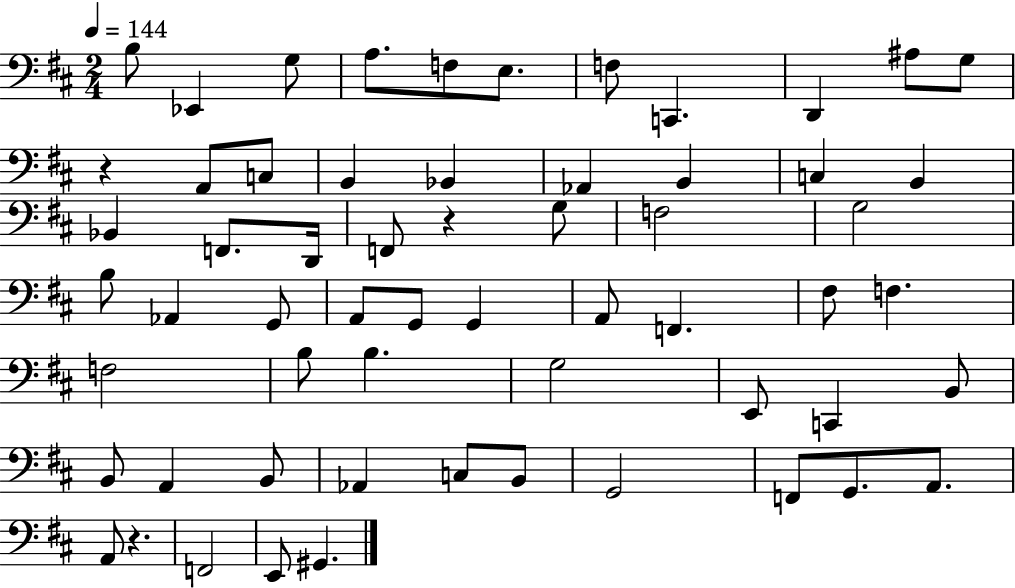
B3/e Eb2/q G3/e A3/e. F3/e E3/e. F3/e C2/q. D2/q A#3/e G3/e R/q A2/e C3/e B2/q Bb2/q Ab2/q B2/q C3/q B2/q Bb2/q F2/e. D2/s F2/e R/q G3/e F3/h G3/h B3/e Ab2/q G2/e A2/e G2/e G2/q A2/e F2/q. F#3/e F3/q. F3/h B3/e B3/q. G3/h E2/e C2/q B2/e B2/e A2/q B2/e Ab2/q C3/e B2/e G2/h F2/e G2/e. A2/e. A2/e R/q. F2/h E2/e G#2/q.